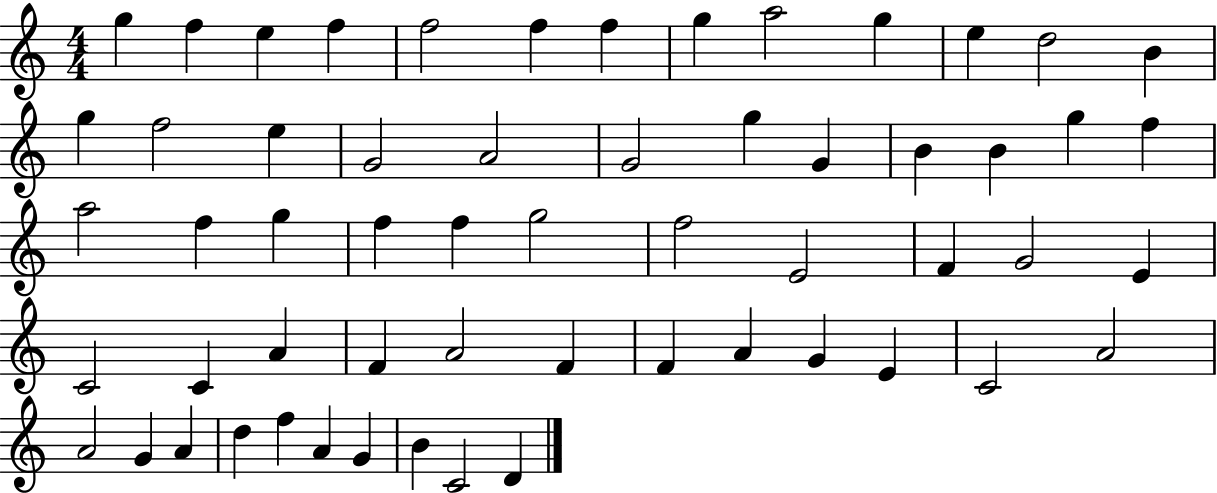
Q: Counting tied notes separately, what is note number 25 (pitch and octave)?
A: F5